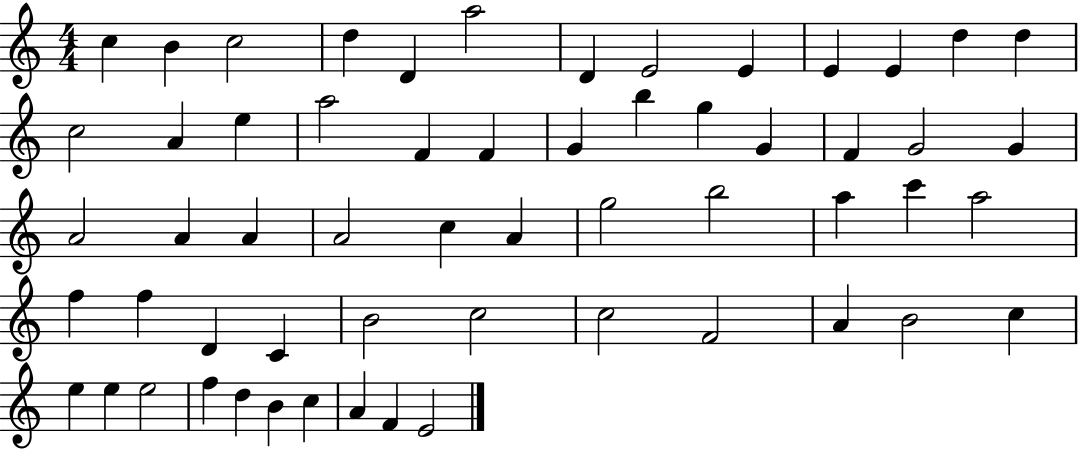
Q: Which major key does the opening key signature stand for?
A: C major